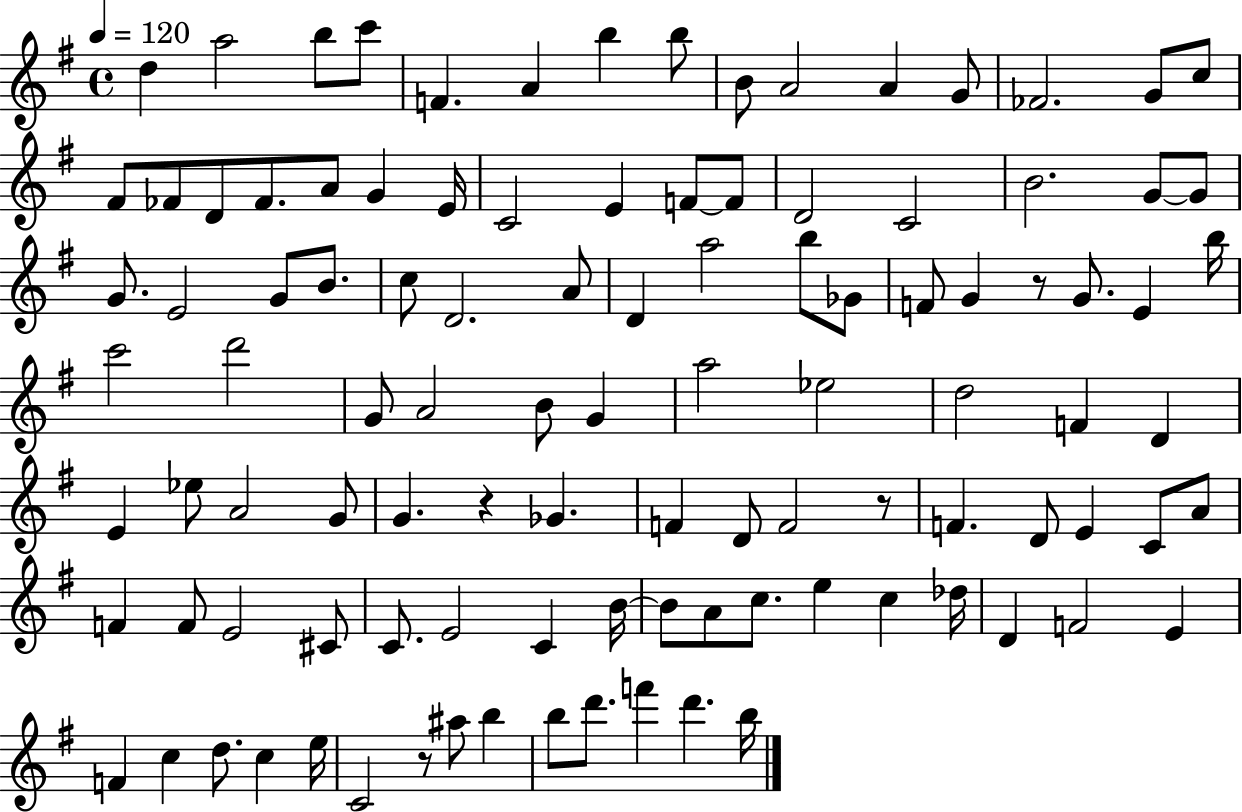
D5/q A5/h B5/e C6/e F4/q. A4/q B5/q B5/e B4/e A4/h A4/q G4/e Fb4/h. G4/e C5/e F#4/e Fb4/e D4/e Fb4/e. A4/e G4/q E4/s C4/h E4/q F4/e F4/e D4/h C4/h B4/h. G4/e G4/e G4/e. E4/h G4/e B4/e. C5/e D4/h. A4/e D4/q A5/h B5/e Gb4/e F4/e G4/q R/e G4/e. E4/q B5/s C6/h D6/h G4/e A4/h B4/e G4/q A5/h Eb5/h D5/h F4/q D4/q E4/q Eb5/e A4/h G4/e G4/q. R/q Gb4/q. F4/q D4/e F4/h R/e F4/q. D4/e E4/q C4/e A4/e F4/q F4/e E4/h C#4/e C4/e. E4/h C4/q B4/s B4/e A4/e C5/e. E5/q C5/q Db5/s D4/q F4/h E4/q F4/q C5/q D5/e. C5/q E5/s C4/h R/e A#5/e B5/q B5/e D6/e. F6/q D6/q. B5/s